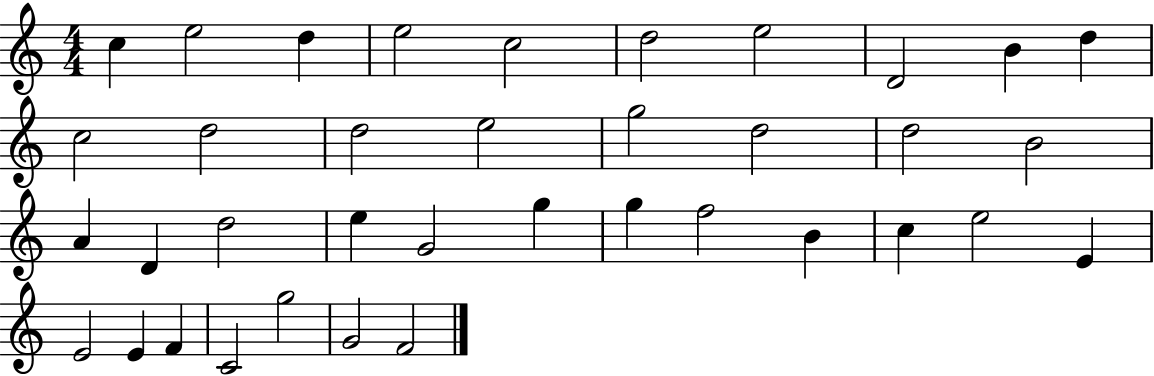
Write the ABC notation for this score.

X:1
T:
M:4/4
L:1/8
K:C
c2 e4 d2 | e4 c4 | d4 e4 | D4 B2 d2 |
c4 d4 | d4 e4 | g4 d4 | d4 B4 |
A2 D2 d4 | e2 G4 g2 | g2 f4 B2 | c2 e4 E2 |
E4 E2 F2 | C4 g4 | G4 F4 |]